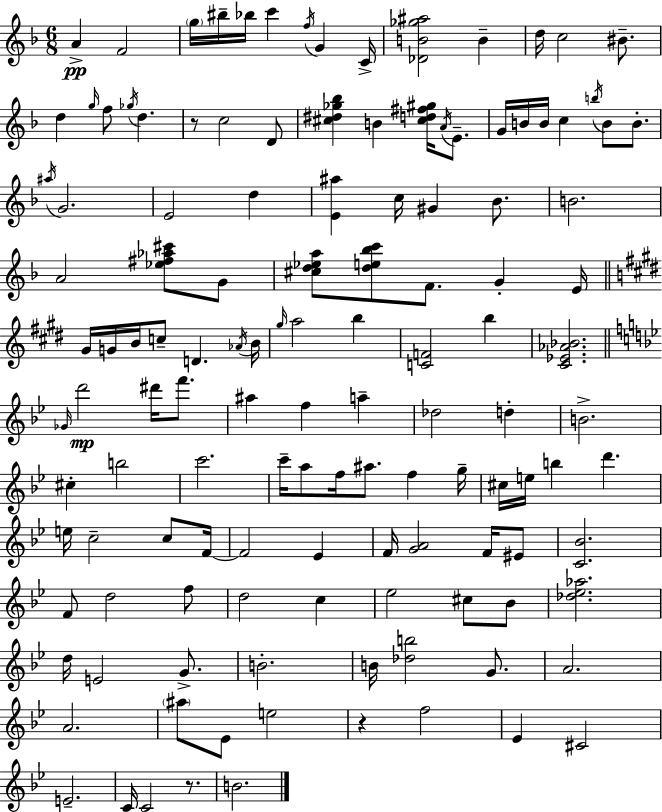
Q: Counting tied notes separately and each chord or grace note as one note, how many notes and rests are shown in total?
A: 128